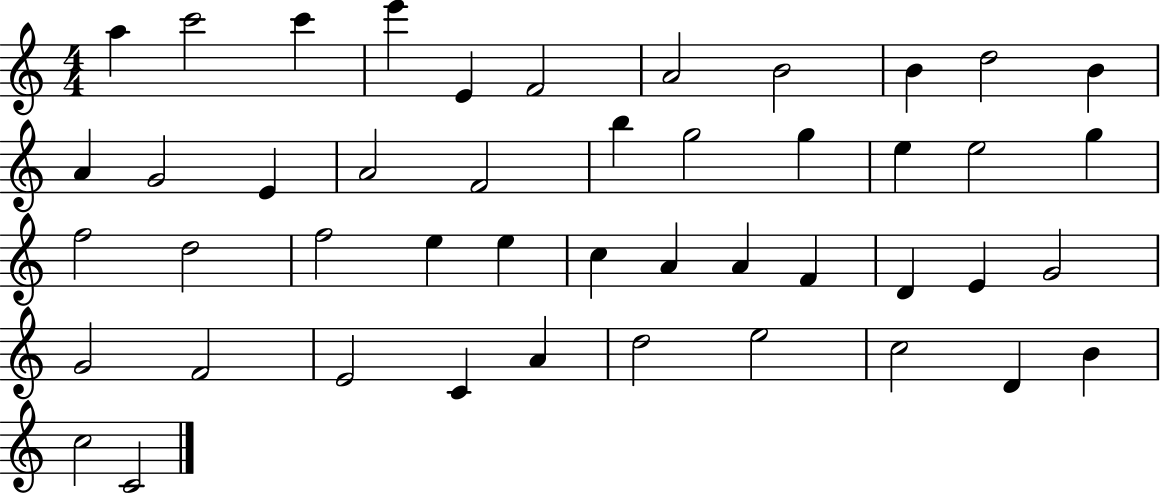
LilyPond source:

{
  \clef treble
  \numericTimeSignature
  \time 4/4
  \key c \major
  a''4 c'''2 c'''4 | e'''4 e'4 f'2 | a'2 b'2 | b'4 d''2 b'4 | \break a'4 g'2 e'4 | a'2 f'2 | b''4 g''2 g''4 | e''4 e''2 g''4 | \break f''2 d''2 | f''2 e''4 e''4 | c''4 a'4 a'4 f'4 | d'4 e'4 g'2 | \break g'2 f'2 | e'2 c'4 a'4 | d''2 e''2 | c''2 d'4 b'4 | \break c''2 c'2 | \bar "|."
}